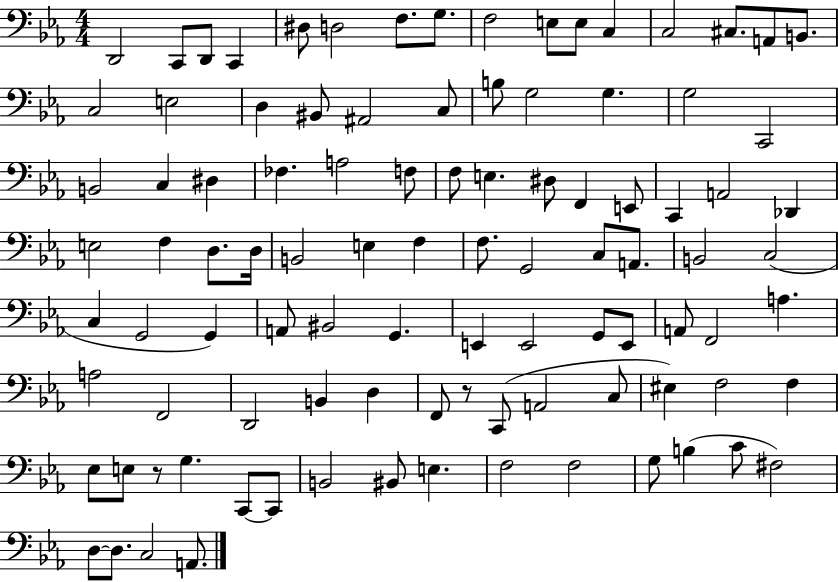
X:1
T:
M:4/4
L:1/8
K:Eb clef=bass
D,,4 C,, D,, C,,2 | ^D, =D,4 F,3/2 G,3/2 | F,4 =E, =E, C,2 | C,4 ^C,3/2 =A,, =B,,3/2 |
C,4 =E,4 | D,2 ^B,, ^A,,4 C, | =B, G,4 G,3 | G,4 C,,4 |
=B,,4 C,2 ^D,2 | _F,3 =A,4 =F, | F, =E,3 ^D, F,,2 =E,, | C,,2 =A,,4 _D,,2 |
=E,4 F,2 D,3/2 D,/2 | =B,,4 =E,2 F,2 | F,3/2 G,,4 C, =A,,3/2 | =B,,4 (C,4 |
C,2 G,,4 G,,2) | =A,, ^B,,4 G,,3 | =E,,2 =E,,4 G,, =E,, | =A,, F,,4 =A,3 |
=A,4 F,,4 | D,,4 =B,,2 D,2 | F,, z (C,, =A,,4 C, | ^E,2) F,4 F,2 |
E, =E, z G,3 C,,- C,, | =B,,4 ^B,, =E,3 | F,4 F,4 | G, (=B,2 C ^F,4) |
D,- D,3/2 C,4 =A,,3/2 |]